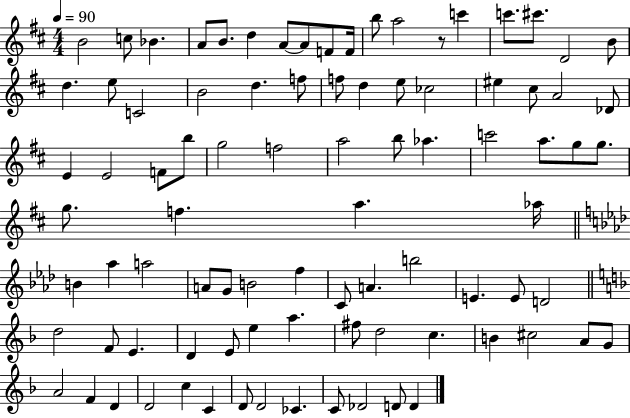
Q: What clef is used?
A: treble